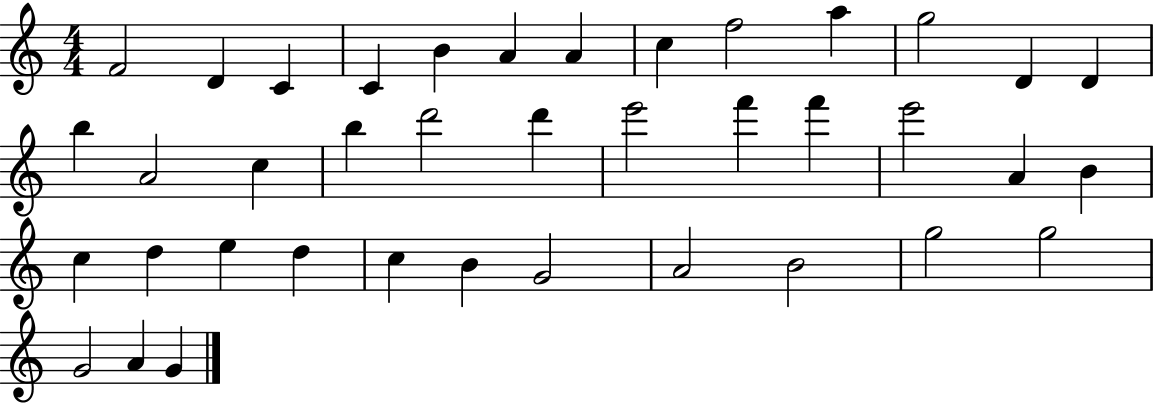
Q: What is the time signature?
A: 4/4